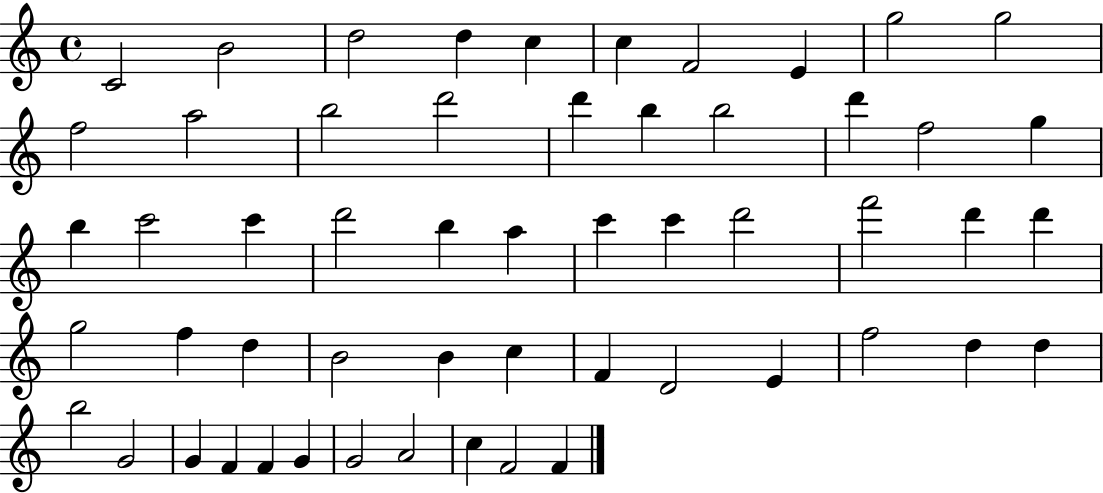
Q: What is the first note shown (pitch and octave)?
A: C4